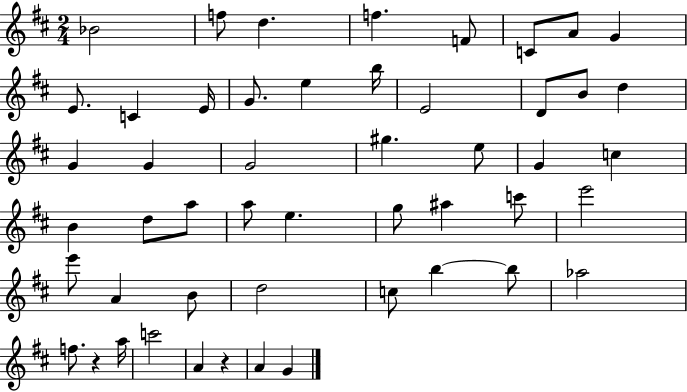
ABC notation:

X:1
T:
M:2/4
L:1/8
K:D
_B4 | =f d3 | =f3 =F | =C A G2 |
E3/2 =C2 E/2 | G3/2 e2 b/2 | E4 | D B d2 |
G2 G2 | G4 | ^g3 e | G2 =c2 |
B2 d a | a e3 | g ^a2 =c' | e'4 |
e' A2 B | d4 | =c b2- b | _a4 |
=f3/2 z2 a/2 | =c'4 | A2 z2 | A2 G2 |]